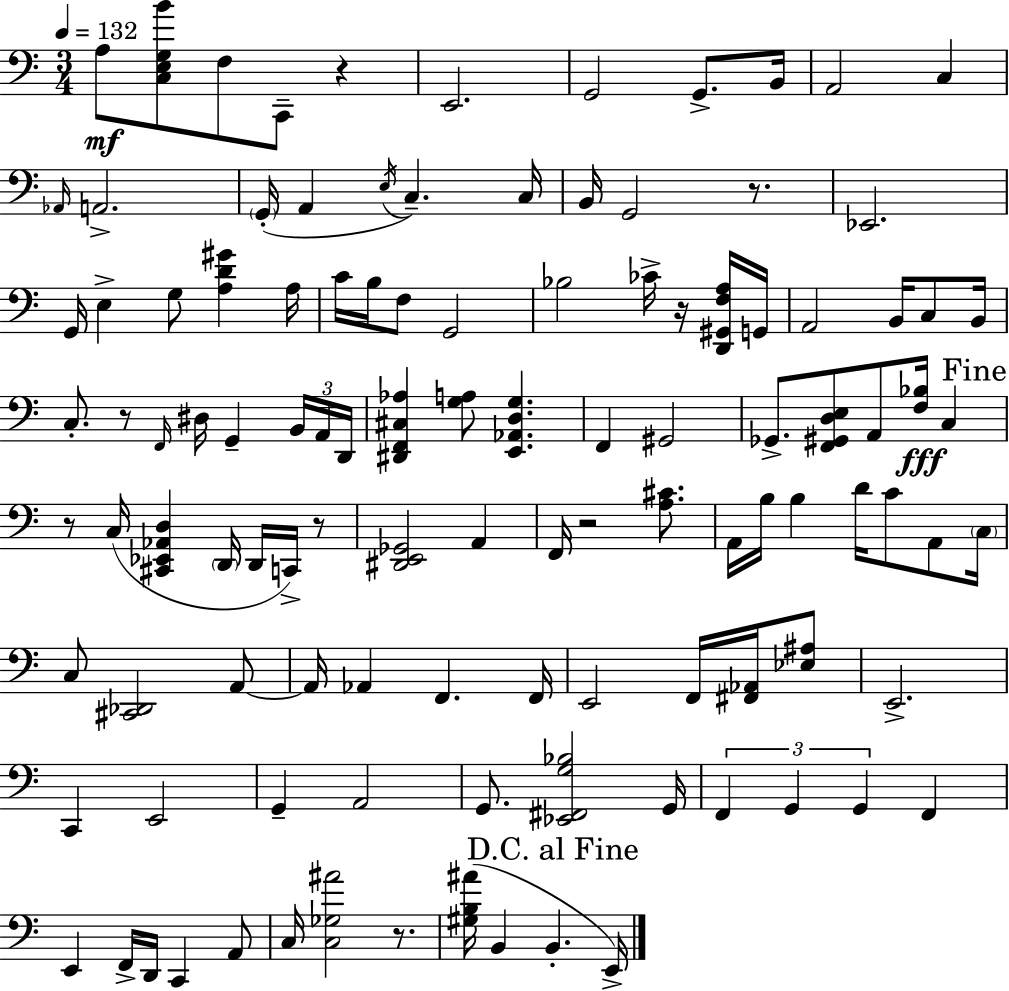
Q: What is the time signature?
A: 3/4